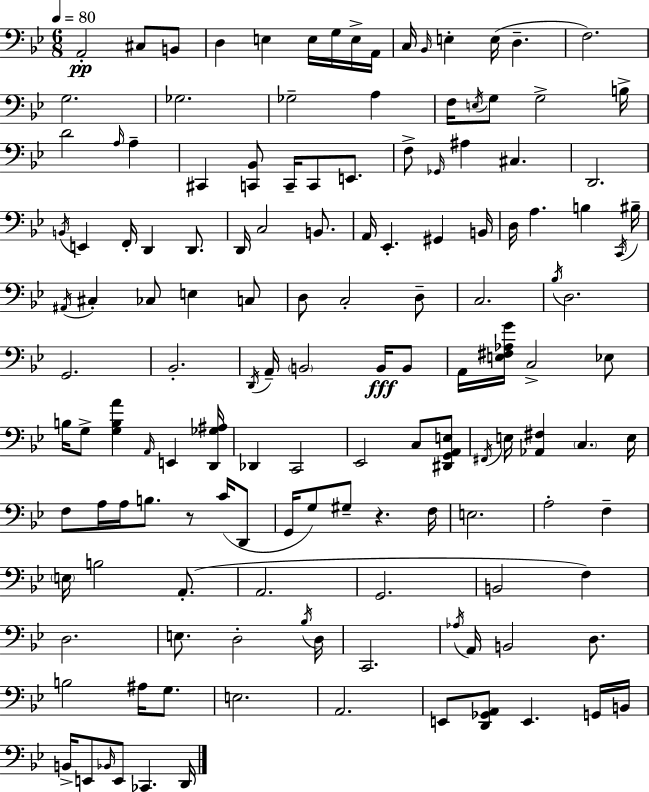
{
  \clef bass
  \numericTimeSignature
  \time 6/8
  \key bes \major
  \tempo 4 = 80
  a,2-.\pp cis8 b,8 | d4 e4 e16 g16 e16-> a,16 | c16 \grace { bes,16 } e4-. e16( d4.-- | f2.) | \break g2. | ges2. | ges2-- a4 | f16 \acciaccatura { e16 } g8 g2-> b16-> | \break d'2 \grace { a16 } a4-- | cis,4 <c, bes,>8 c,16-- c,8 e,8. | f8-> \grace { ges,16 } ais4 cis4. | d,2. | \break \acciaccatura { b,16 } e,4 f,16-. d,4 d,8. | d,16 c2 b,8. | a,16 ees,4.-. gis,4 b,16 | d16 a4. b4 \acciaccatura { c,16 } bis16-- | \break \acciaccatura { ais,16 } cis4-. ces8 e4 c8 | d8 c2-. d8-- | c2. | \acciaccatura { bes16 } d2. | \break g,2. | bes,2.-. | \acciaccatura { d,16 } a,16-- \parenthesize b,2 b,16\fff b,8 | a,16 <e fis aes g'>16 c2-> ees8 | \break b16 g8-> <g b a'>4 \grace { a,16 } e,4 <d, ges ais>16 | des,4 c,2 | ees,2 c8 <dis, g, a, e>8 | \acciaccatura { fis,16 } e16 <aes, fis>4 \parenthesize c4. e16 | \break f8 a16 a16 b8. r8 c'16( d,8 | g,16 g8) gis8-- r4. f16 | e2. | a2-. f4-- | \break \parenthesize e16 b2 a,8.-.( | a,2. | g,2. | b,2 f4) | \break d2. | e8. d2-. \acciaccatura { bes16 } d16 | c,2. | \acciaccatura { aes16 } a,16 b,2 d8. | \break b2 ais16 g8. | e2. | a,2. | e,8 <d, ges, a,>8 e,4. g,16 b,16 | \break b,16-> e,8 \grace { bes,16 } e,8 ces,4. d,16 | \bar "|."
}